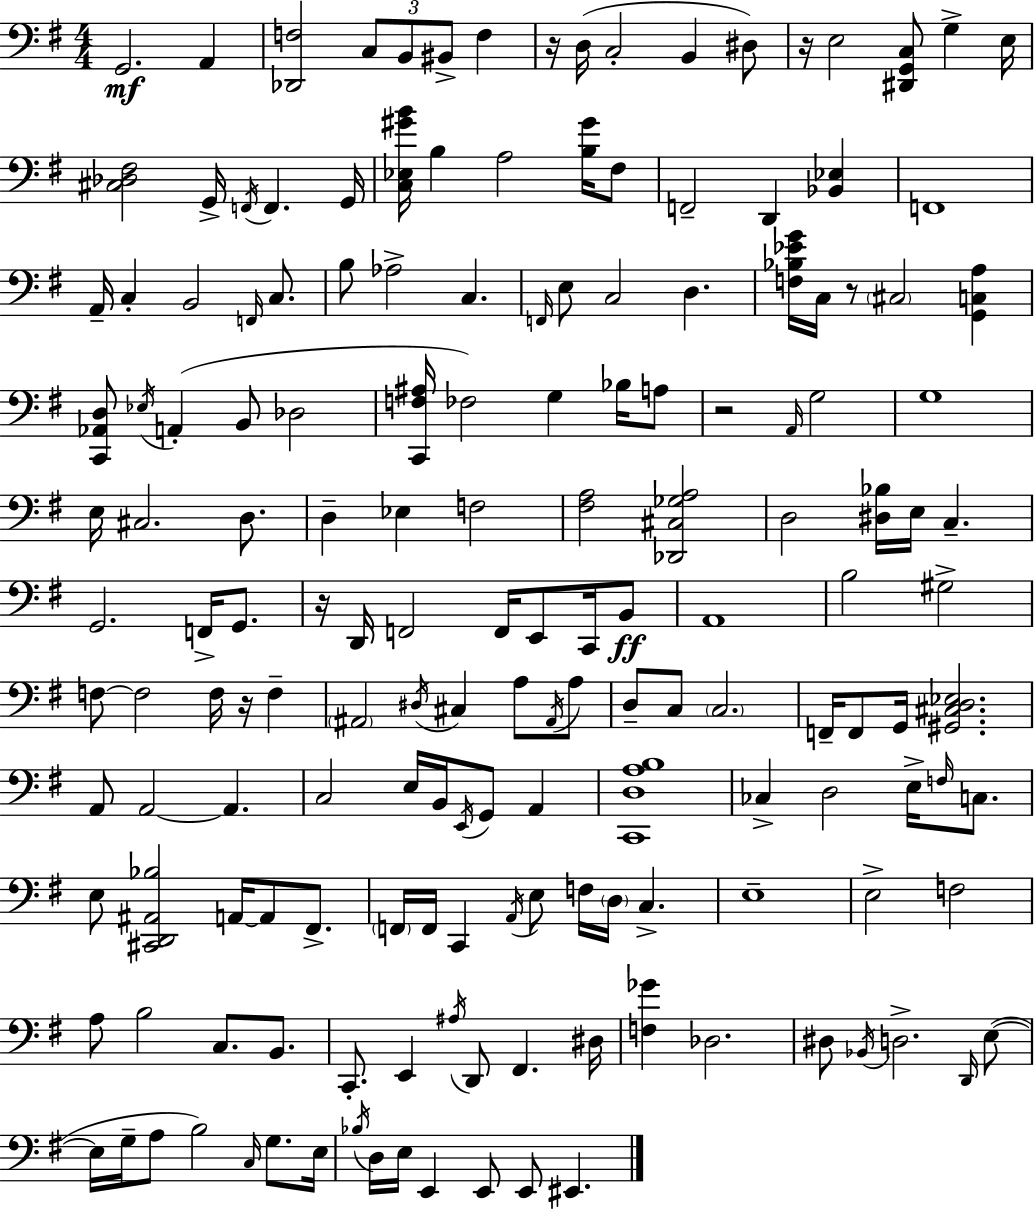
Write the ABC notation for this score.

X:1
T:
M:4/4
L:1/8
K:Em clef=bass
!mf!G,,6 A,,2 | [_D,,=F,]4 (3C, B,, !accent!^B,, =F,2 | z/2 (D,/2 .C,4 B,,2 ^D,) | z/2 E,4 [^D,,G,,C,] !accent!G,2 E,/2 |
[^C,_D,F,]4 !accent!G,,/2 {/=F,,/2} =F,,3 G,,/2 | [C,_E,^GB]/2 B,2 A,4 [B,^G]/2 F, | !tenuto!=F,,4 D,,2 [_B,,_E,]2 | =F,,8 |
!tenuto!A,,/2 .C,2 B,,4 {=F,,/2} C,3/2 | B, !accent!_A,4 C,3 | {=F,,/2} E, C,4 D,3 | [=F,_B,_EG]/2 C,/2 z ^C,4 [G,,=C,A,]2 |
[C,,_A,,D,] {/_E,/2} (.=A,,2 B,, _D,4 | [C,,=F,^A,]/2 _F,4) G,2 _B,/2 =A, | z4 {A,,/2} G,4 | G,8 |
E,/2 ^C,6 D,3/2 | !tenuto!D,2 _E,2 =F,4 | [F,A,]4 [_D,,^C,_G,A,]4 | D,4 [^D,_B,]/2 E,/2 !tenuto!C,3 |
G,,6 !accent!=F,,/2 G,,3/2 | z/2 D,,/2 =F,,4 =F,,/2 E,, C,,/2 !ff!B,, | A,,8 | B,4 !accent!^G,4 |
=F,- =F,4 =F,/2 z/2 !tenuto!=F,2 | ^A,,4 {/^D,/2} ^C,2 =A, {/^A,,/2} =A, | !tenuto!D, C, C,6 | !tenuto!=F,,/2 =F,, G,,/2 [^G,,^C,D,_E,]6 |
A,, A,,4- A,,3 | C,4 E,/2 B,,/2 {/E,,/2} G,, A,,2 | [C,,D,A,B,]8 | !accent!_C,2 D,4 !accent!E,/2 {=F,/2} =C,3/2 |
E, [^C,,D,,^A,,_B,]4 =A,,/2- =A,, !accent!F,,3/2 | =F,,/2 =F,,/2 C,,2 {/A,,/2} E, =F,/2 D,/2 !accent!C,3 | !tenuto!E,8 | !accent!E,4 =F,4 |
A, B,4 C,3/2 B,,3/2 | .C,,3/2 E,,2 {/^A,/2} D,, F,,3 ^D,/2 | [=F,_G]2 _D,6 | ^D, {/_B,,/2} !accent!=D,6 {=D,,/2} (E,- |
E,/2 !tenuto!G,/2 A, B,4) {C,/2} G,3/2 E,/2 | {/_B,/2} D,/2 E,/2 E,,2 E,, E,, ^E,,3 |]